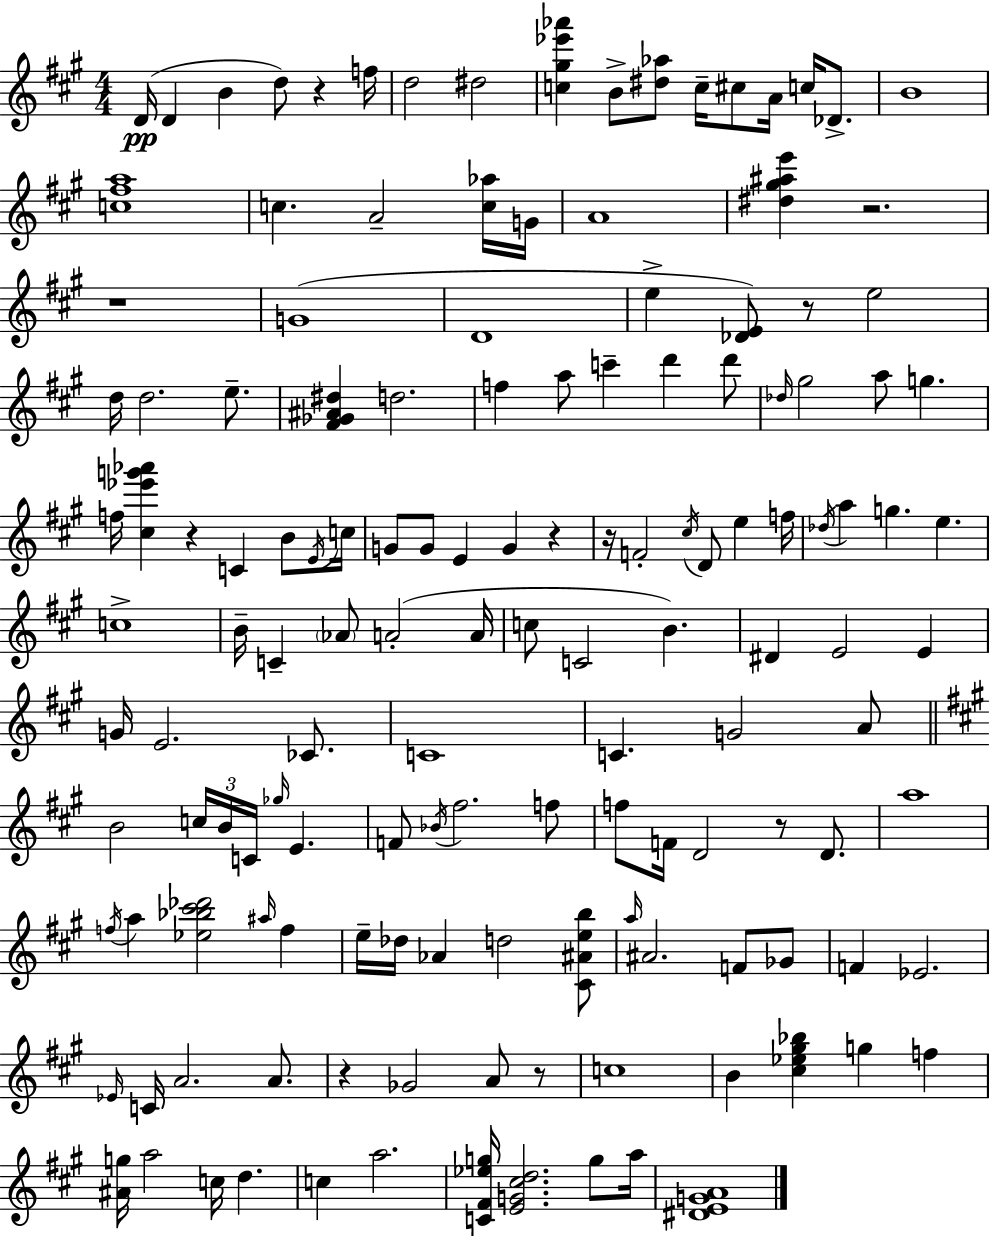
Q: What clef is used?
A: treble